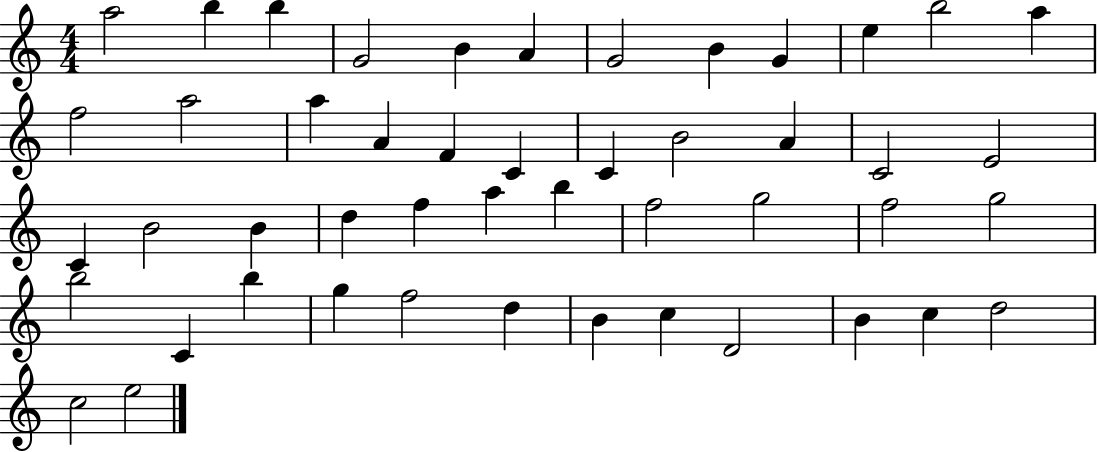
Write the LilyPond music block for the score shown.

{
  \clef treble
  \numericTimeSignature
  \time 4/4
  \key c \major
  a''2 b''4 b''4 | g'2 b'4 a'4 | g'2 b'4 g'4 | e''4 b''2 a''4 | \break f''2 a''2 | a''4 a'4 f'4 c'4 | c'4 b'2 a'4 | c'2 e'2 | \break c'4 b'2 b'4 | d''4 f''4 a''4 b''4 | f''2 g''2 | f''2 g''2 | \break b''2 c'4 b''4 | g''4 f''2 d''4 | b'4 c''4 d'2 | b'4 c''4 d''2 | \break c''2 e''2 | \bar "|."
}